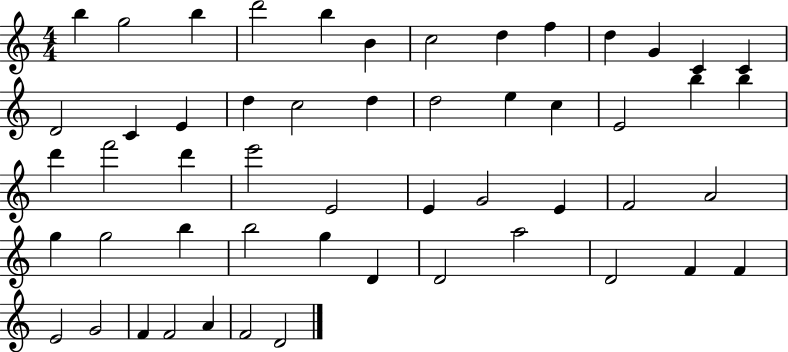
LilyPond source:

{
  \clef treble
  \numericTimeSignature
  \time 4/4
  \key c \major
  b''4 g''2 b''4 | d'''2 b''4 b'4 | c''2 d''4 f''4 | d''4 g'4 c'4 c'4 | \break d'2 c'4 e'4 | d''4 c''2 d''4 | d''2 e''4 c''4 | e'2 b''4 b''4 | \break d'''4 f'''2 d'''4 | e'''2 e'2 | e'4 g'2 e'4 | f'2 a'2 | \break g''4 g''2 b''4 | b''2 g''4 d'4 | d'2 a''2 | d'2 f'4 f'4 | \break e'2 g'2 | f'4 f'2 a'4 | f'2 d'2 | \bar "|."
}